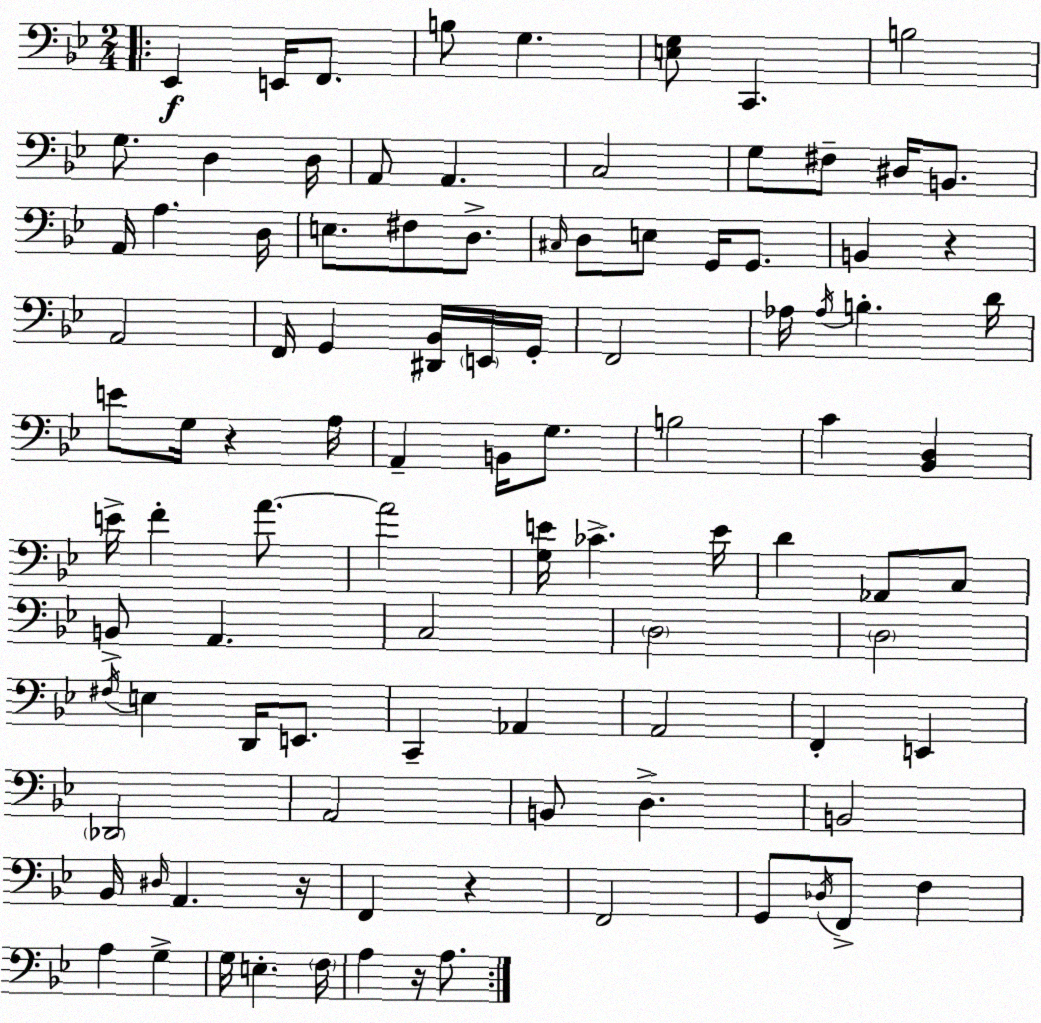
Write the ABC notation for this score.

X:1
T:
M:2/4
L:1/8
K:Gm clef=bass
|: !f!E,,2 =E,,/2 F,,3/2 | =B, G,3 | [=E,G,] C,,3 | =B,4 |
G,3/2 D,2 D,/2 | A,, A,,3 | C,4 | G, !tenuto!^F, ^D,/2 =B,,3/2 |
A,,/2 A,3 D,/2 | =E,3/2 ^F, !accent!D,3/2 | {^C,/2} D, =E, G,,/2 G,,3/2 | =B,,2 z2 |
A,,4 | F,,/2 G,,2 [^D,,B,,]/2 =E,,/2 .G,,/2 | F,,4 | _A,/2 {/_A,/2} .=B,3 D/2 |
=E G,/2 z2 A,/2 | !tenuto!A,,2 =B,,/2 G,3/2 | =B,4 | C2 [B,,D,]2 |
!accent!=E/2 .F2 A3/2- | A4 | [G,=E]/2 !accent!_C3 =E/2 | D2 _A,, C, |
!accent!=B,, A,,3 | C,4 | D,4 | D,4 |
{/^F,/2} =E,2 D,,/2 =E,,3/2 | !tenuto!C,,2 _A,,2 | A,,4 | .F,,2 =E,,2 |
_D,,4 | A,,4 | =B,, !accent!D,3 | =B,,4 |
B,,/2 {^D,/2} A,,3 z/2 | F,,2 z2 | F,,4 | G,, {/_D,/2} !accent!F,, F,2 |
A,2 !accent!G,2 | G,/2 .=E,3 F,/2 | A,2 z/2 A,3/2 :|